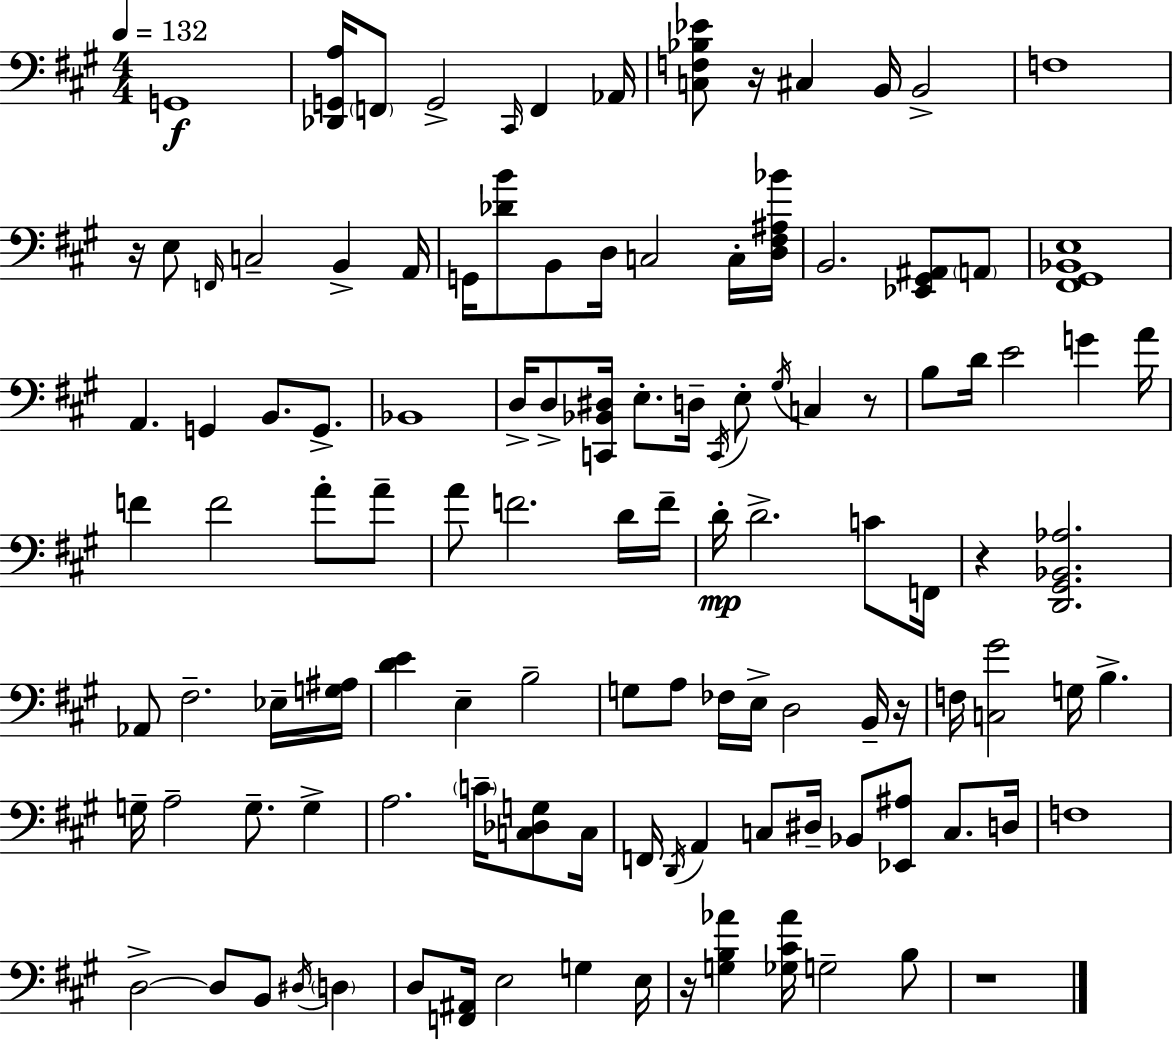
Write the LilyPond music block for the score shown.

{
  \clef bass
  \numericTimeSignature
  \time 4/4
  \key a \major
  \tempo 4 = 132
  g,1\f | <des, g, a>16 \parenthesize f,8 g,2-> \grace { cis,16 } f,4 aes,16 | <c f bes ees'>8 r16 cis4 b,16 b,2-> | f1 | \break r16 e8 \grace { f,16 } c2-- b,4-> a,16 | g,16 <des' b'>8 b,8 d16 c2 c16-. <d fis ais bes'>16 | b,2. <ees, gis, ais,>8 \parenthesize a,8 | <fis, gis, bes, e>1 | \break a,4. g,4 b,8. g,8.-> | bes,1 | d16-> d8-> <c, bes, dis>16 e8.-. d16-- \acciaccatura { c,16 } e8-. \acciaccatura { gis16 } c4 r8 | b8 d'16 e'2 g'4 a'16 | \break f'4 f'2 a'8-. a'8-- | a'8 f'2. d'16 f'16-- | d'16-.\mp d'2.-> c'8 f,16 | r4 <d, gis, bes, aes>2. | \break aes,8 fis2.-- ees16-- <g ais>16 | <d' e'>4 e4-- b2-- | g8 a8 fes16 e16-> d2 b,16-- r16 | f16 <c gis'>2 g16 b4.-> | \break g16-- a2-- g8.-- g4-> | a2. \parenthesize c'16-- <c des g>8 c16 | f,16 \acciaccatura { d,16 } a,4 c8 dis16-- bes,8 <ees, ais>8 c8. d16 | f1 | \break d2->~ d8 b,8 \acciaccatura { dis16 } \parenthesize d4 | d8 <f, ais,>16 e2 g4 e16 | r16 <g b aes'>4 <ges cis' aes'>16 g2-- b8 | r1 | \break \bar "|."
}